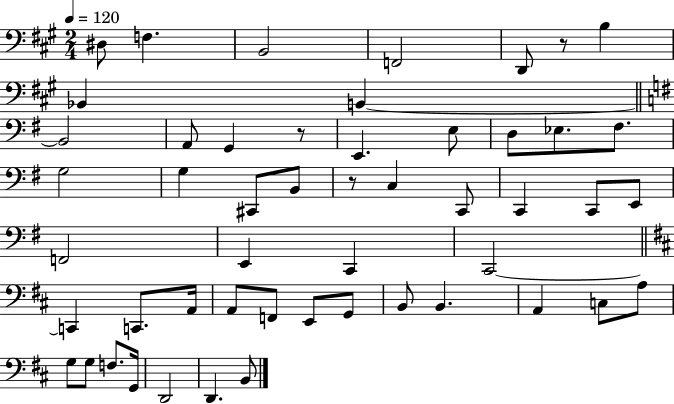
X:1
T:
M:2/4
L:1/8
Q:1/4=120
K:A clef=bass
^D, =F,3 | B,,4 | =F,,4 | D,, z B,2 |
_B,,2 =B,,2- ||
K:Em clef=bass
B,,4 | A,, G,,2 z | E,,3 E, | D, _E,3/2 F,3/2 |
G,4 | G,2 ^C,, B,, | z C,2 C,, | C,,2 C,, E,, |
=F,,4 | E,,2 C,,2 | C,,4- ||
K:D clef=bass
=C,,2 =C,,3/2 A,,/2 | A,, =F,, E,, G,, | B,, B,,3 | A,,2 =C, A, |
G, G, =F,3/2 G,,/2 | D,,4 | D,,3 B,, |]